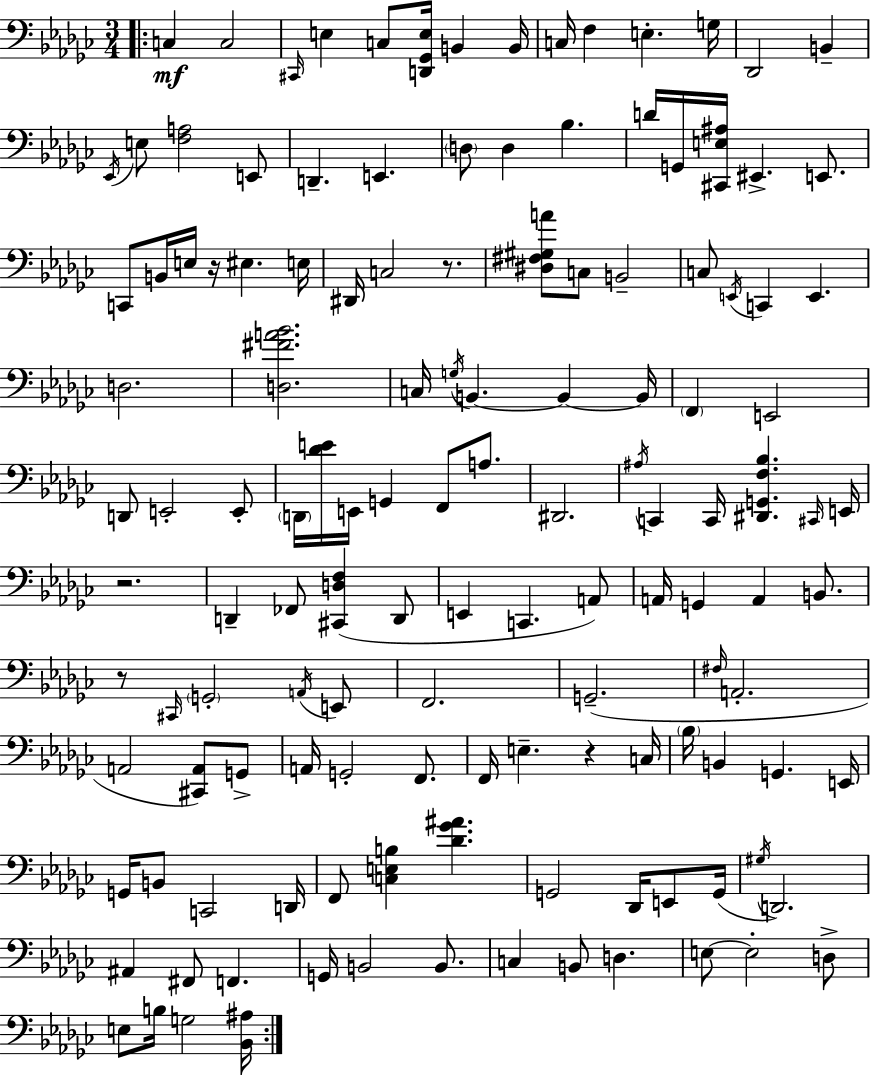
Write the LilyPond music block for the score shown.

{
  \clef bass
  \numericTimeSignature
  \time 3/4
  \key ees \minor
  \repeat volta 2 { \bar ".|:" c4\mf c2 | \grace { cis,16 } e4 c8 <d, ges, e>16 b,4 b,16 | c16 f4 e4.-. g16 | des,2 b,4-- | \break \acciaccatura { ees,16 } e8 <f a>2 e,8 | d,4.-- e,4. | \parenthesize d8 d4 bes4. | d'16 g,16 <cis, e ais>16 eis,4.-> e,8. | \break c,8 b,16 e16 r16 eis4. e16 | dis,16 c2 r8. | <dis fis gis a'>8 c8 b,2-- | c8 \acciaccatura { e,16 } c,4 e,4. | \break d2. | <d fis' a' bes'>2. | c16 \acciaccatura { g16 } b,4.~ b,4~ b,16 | \parenthesize f,4 e,2 | \break d,8 e,2-. e,8-. | \parenthesize d,16 <des' e'>16 e,16 g,4 f,8 a8. | dis,2. | \acciaccatura { ais16 } c,4 c,16 <dis, g, f bes>4. \grace { cis,16 } e,16 | \break r2. | d,4-- fes,8 <cis, d f>4( d,8 | e,4 c,4. a,8) | a,16 g,4 a,4 b,8. | \break r8 \grace { cis,16 } \parenthesize g,2-. \acciaccatura { a,16 } e,8 | f,2. | g,2.--( | \grace { fis16 } a,2.-. | \break a,2 <cis, a,>8) g,8-> | a,16 g,2-. f,8. | f,16 e4.-- r4 c16 | \parenthesize bes16 b,4 g,4. e,16 | \break g,16 b,8 c,2 d,16 | f,8 <c e b>4 <des' ges' ais'>4. | g,2 des,16 e,8 g,16( | \acciaccatura { gis16 } d,2.) | \break ais,4 fis,8 f,4. | g,16 b,2 b,8. | c4 b,8 d4. | e8~ e2-. d8-> | \break e8 b16 g2 <bes, ais>16 | }
}